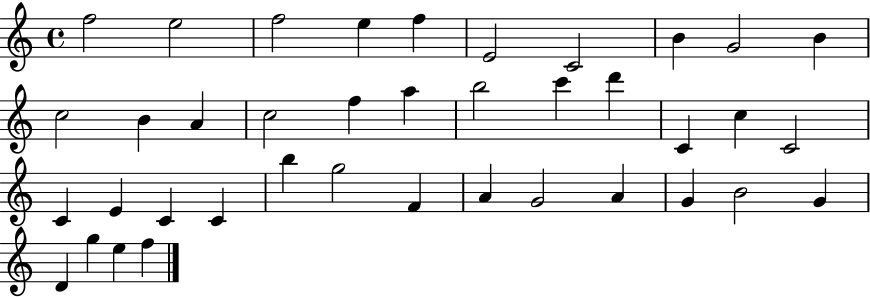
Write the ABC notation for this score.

X:1
T:
M:C
L:1/8
K:C
f4 e4 | f4 e2 f2 | E4 C4 | B2 G4 B2 |
c4 B2 A2 | c4 f2 a2 | b4 c'2 d'2 | C2 c2 C4 |
C2 E2 C2 C2 | b2 g4 F2 | A2 G4 A2 | G2 B4 G2 |
D2 g2 e2 f2 |]